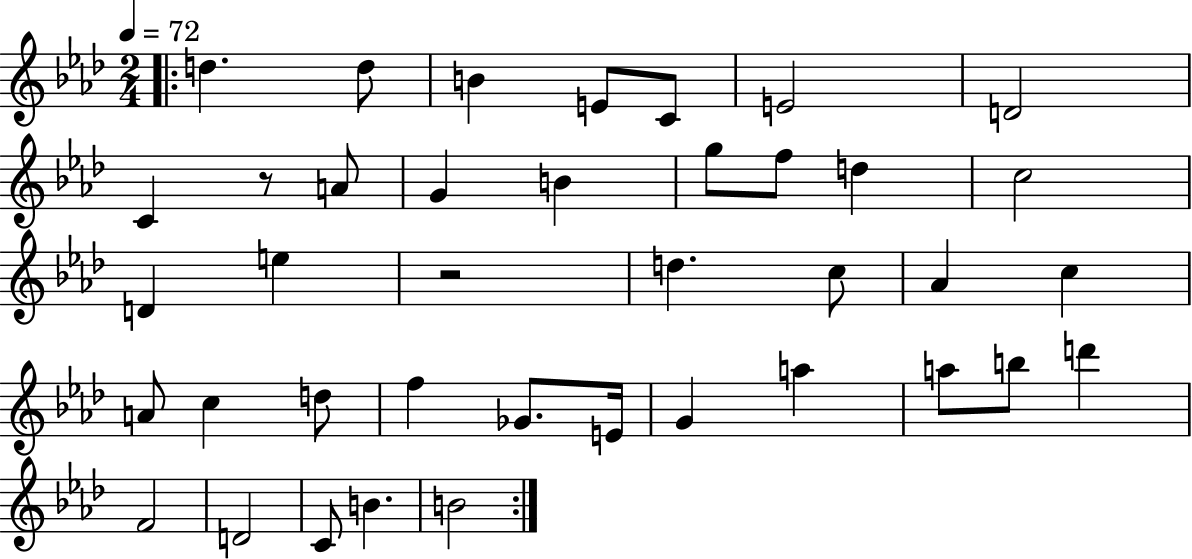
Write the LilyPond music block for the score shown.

{
  \clef treble
  \numericTimeSignature
  \time 2/4
  \key aes \major
  \tempo 4 = 72
  \repeat volta 2 { \bar ".|:" d''4. d''8 | b'4 e'8 c'8 | e'2 | d'2 | \break c'4 r8 a'8 | g'4 b'4 | g''8 f''8 d''4 | c''2 | \break d'4 e''4 | r2 | d''4. c''8 | aes'4 c''4 | \break a'8 c''4 d''8 | f''4 ges'8. e'16 | g'4 a''4 | a''8 b''8 d'''4 | \break f'2 | d'2 | c'8 b'4. | b'2 | \break }
}